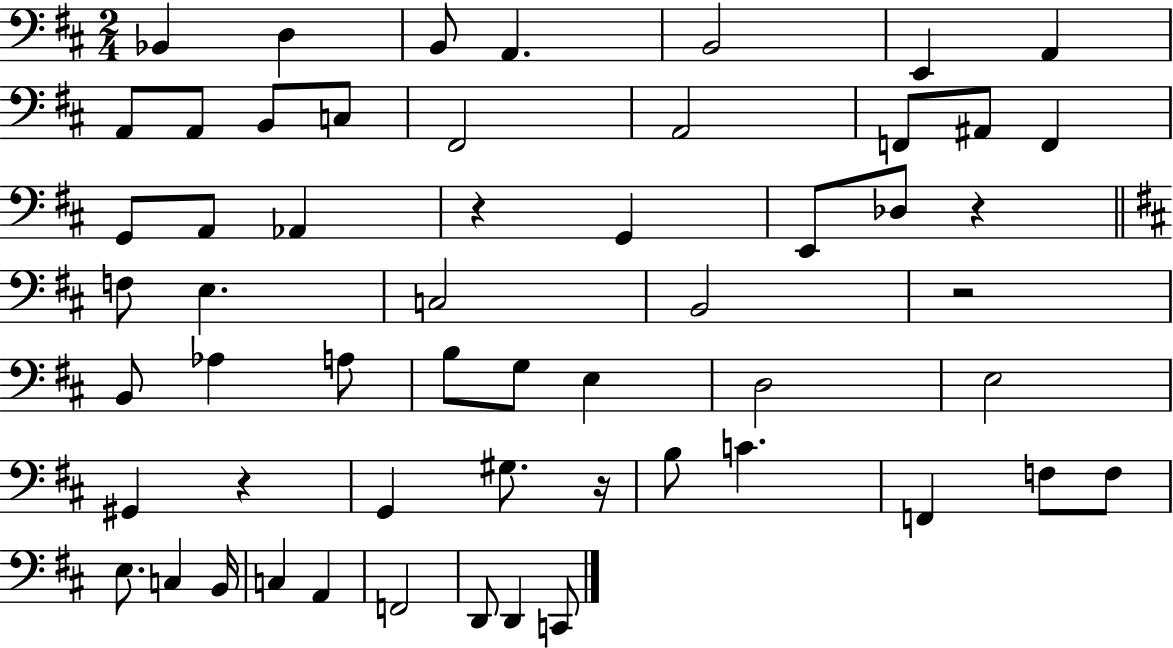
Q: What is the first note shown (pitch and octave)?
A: Bb2